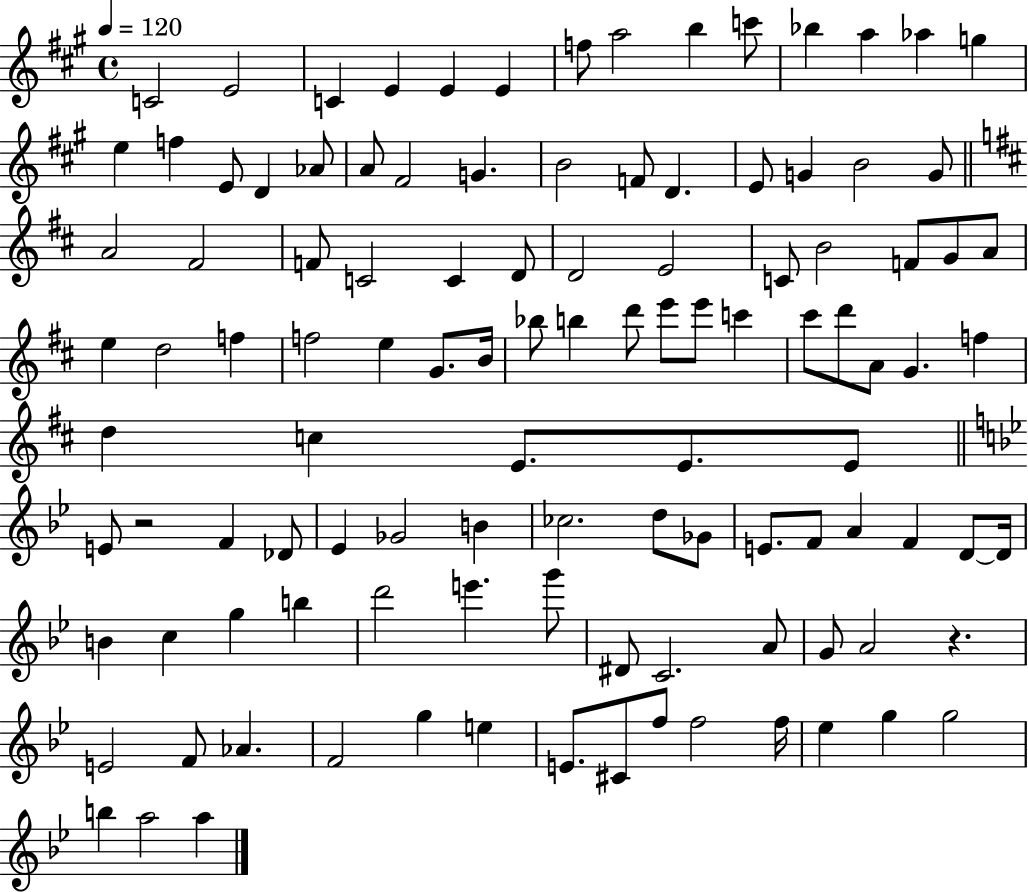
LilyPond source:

{
  \clef treble
  \time 4/4
  \defaultTimeSignature
  \key a \major
  \tempo 4 = 120
  c'2 e'2 | c'4 e'4 e'4 e'4 | f''8 a''2 b''4 c'''8 | bes''4 a''4 aes''4 g''4 | \break e''4 f''4 e'8 d'4 aes'8 | a'8 fis'2 g'4. | b'2 f'8 d'4. | e'8 g'4 b'2 g'8 | \break \bar "||" \break \key b \minor a'2 fis'2 | f'8 c'2 c'4 d'8 | d'2 e'2 | c'8 b'2 f'8 g'8 a'8 | \break e''4 d''2 f''4 | f''2 e''4 g'8. b'16 | bes''8 b''4 d'''8 e'''8 e'''8 c'''4 | cis'''8 d'''8 a'8 g'4. f''4 | \break d''4 c''4 e'8. e'8. e'8 | \bar "||" \break \key g \minor e'8 r2 f'4 des'8 | ees'4 ges'2 b'4 | ces''2. d''8 ges'8 | e'8. f'8 a'4 f'4 d'8~ d'16 | \break b'4 c''4 g''4 b''4 | d'''2 e'''4. g'''8 | dis'8 c'2. a'8 | g'8 a'2 r4. | \break e'2 f'8 aes'4. | f'2 g''4 e''4 | e'8. cis'8 f''8 f''2 f''16 | ees''4 g''4 g''2 | \break b''4 a''2 a''4 | \bar "|."
}